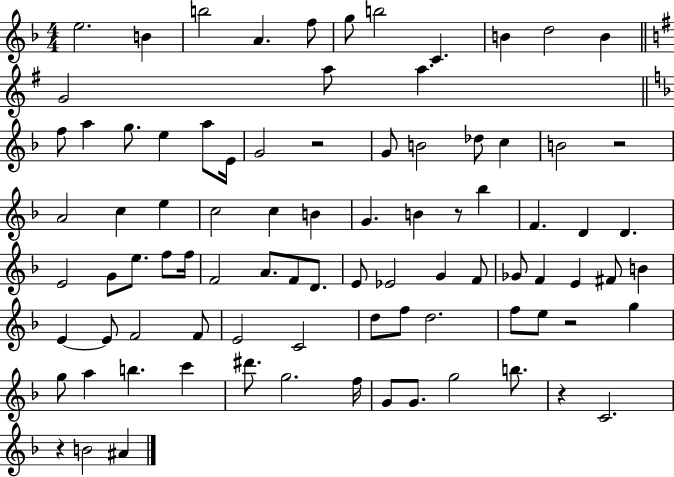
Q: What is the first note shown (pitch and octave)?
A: E5